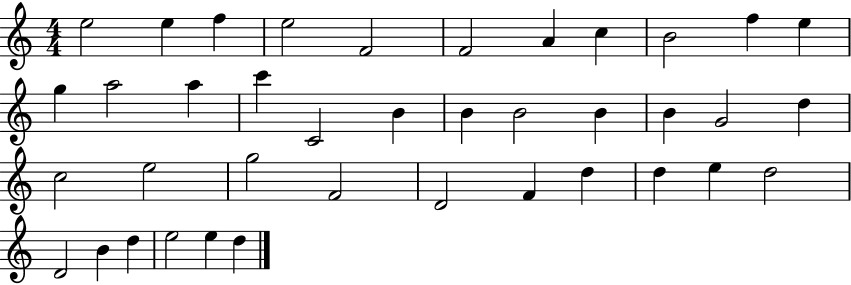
{
  \clef treble
  \numericTimeSignature
  \time 4/4
  \key c \major
  e''2 e''4 f''4 | e''2 f'2 | f'2 a'4 c''4 | b'2 f''4 e''4 | \break g''4 a''2 a''4 | c'''4 c'2 b'4 | b'4 b'2 b'4 | b'4 g'2 d''4 | \break c''2 e''2 | g''2 f'2 | d'2 f'4 d''4 | d''4 e''4 d''2 | \break d'2 b'4 d''4 | e''2 e''4 d''4 | \bar "|."
}